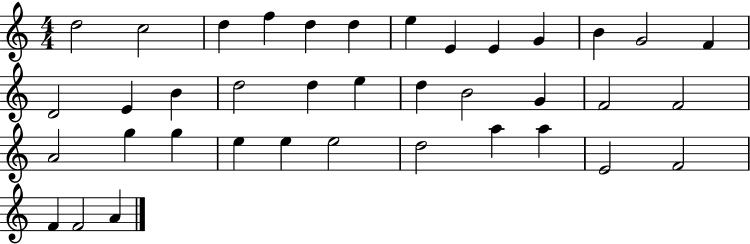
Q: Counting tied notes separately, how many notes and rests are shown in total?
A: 38